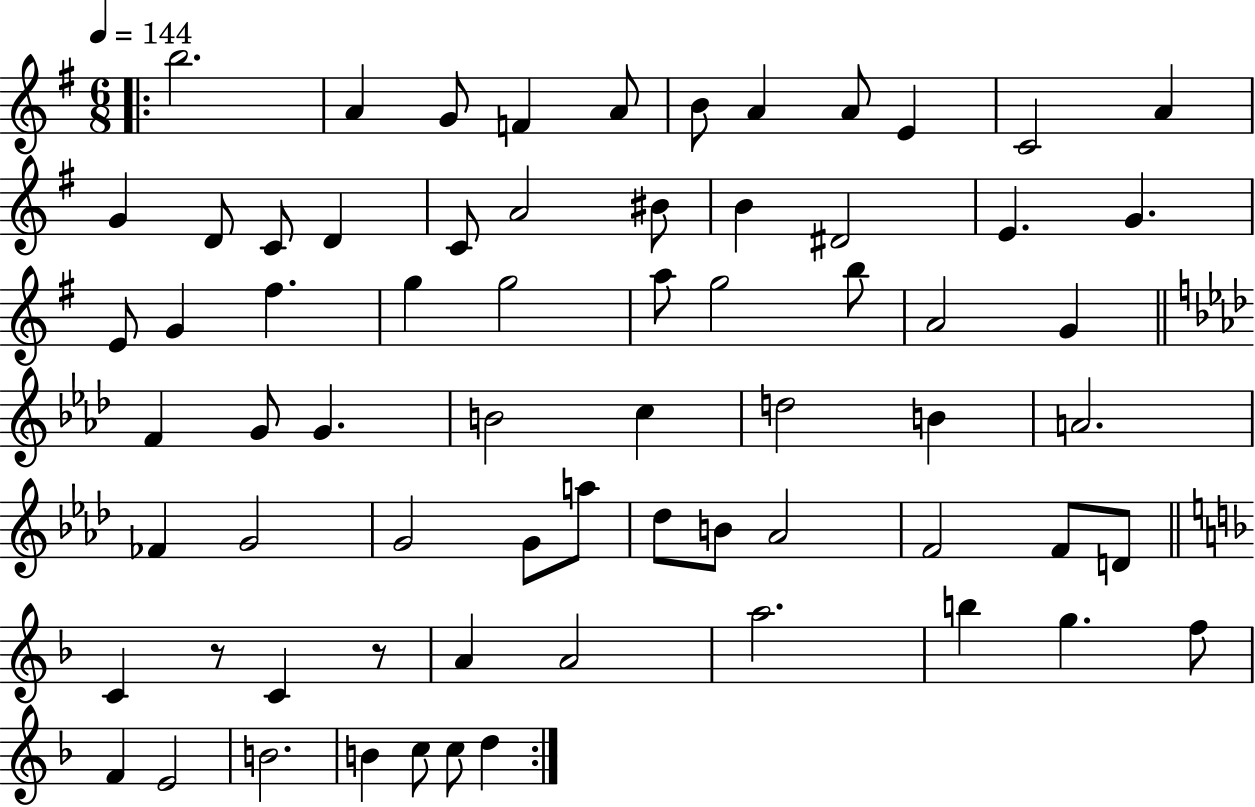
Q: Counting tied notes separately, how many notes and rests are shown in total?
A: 68